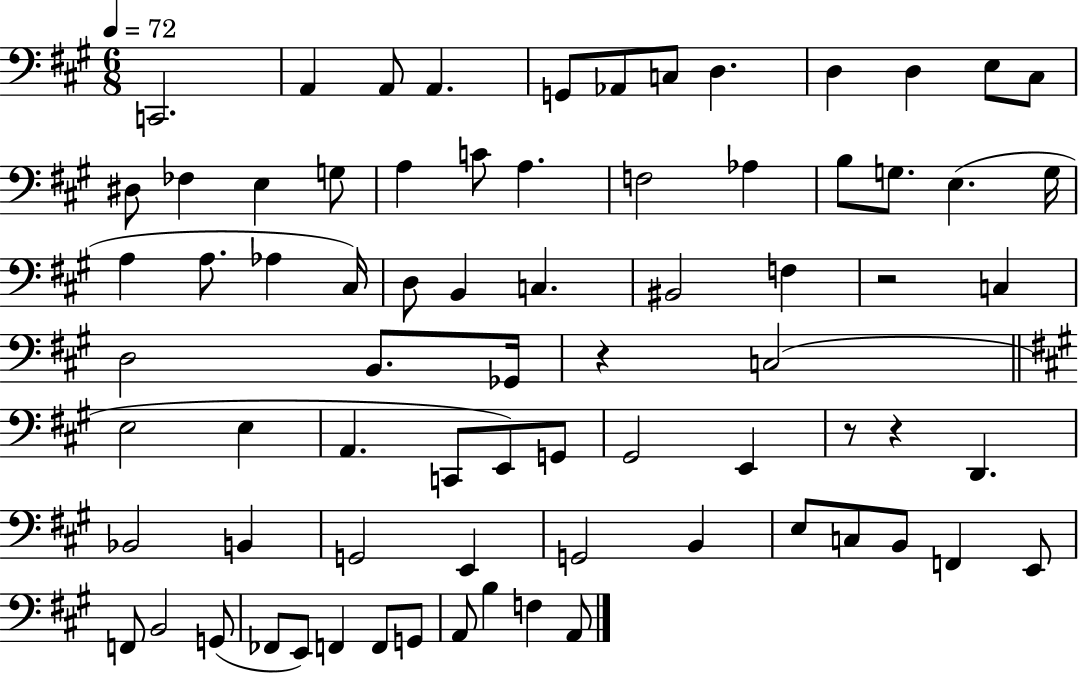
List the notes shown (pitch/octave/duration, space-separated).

C2/h. A2/q A2/e A2/q. G2/e Ab2/e C3/e D3/q. D3/q D3/q E3/e C#3/e D#3/e Fb3/q E3/q G3/e A3/q C4/e A3/q. F3/h Ab3/q B3/e G3/e. E3/q. G3/s A3/q A3/e. Ab3/q C#3/s D3/e B2/q C3/q. B#2/h F3/q R/h C3/q D3/h B2/e. Gb2/s R/q C3/h E3/h E3/q A2/q. C2/e E2/e G2/e G#2/h E2/q R/e R/q D2/q. Bb2/h B2/q G2/h E2/q G2/h B2/q E3/e C3/e B2/e F2/q E2/e F2/e B2/h G2/e Fb2/e E2/e F2/q F2/e G2/e A2/e B3/q F3/q A2/e